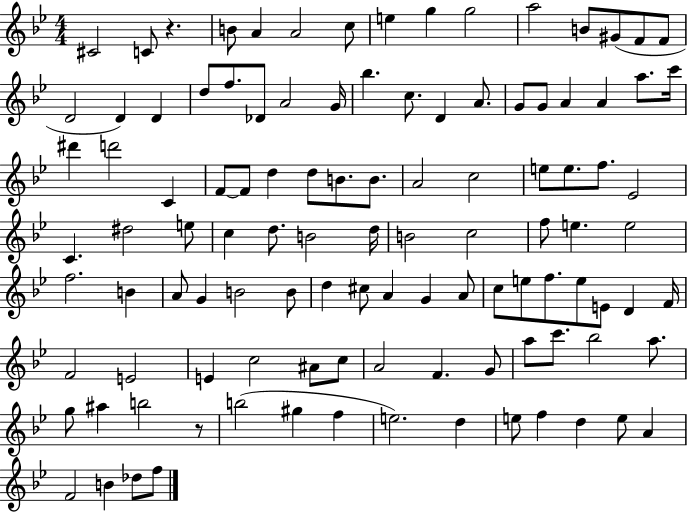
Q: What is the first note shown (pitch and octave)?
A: C#4